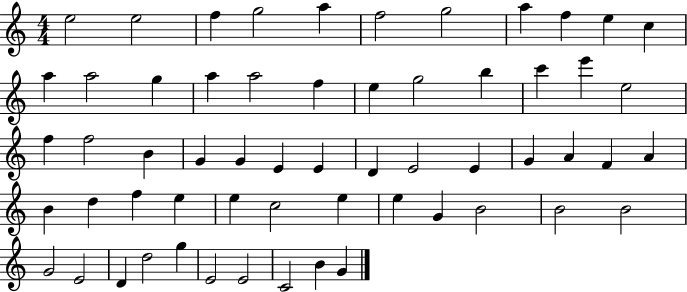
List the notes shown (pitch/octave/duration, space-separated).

E5/h E5/h F5/q G5/h A5/q F5/h G5/h A5/q F5/q E5/q C5/q A5/q A5/h G5/q A5/q A5/h F5/q E5/q G5/h B5/q C6/q E6/q E5/h F5/q F5/h B4/q G4/q G4/q E4/q E4/q D4/q E4/h E4/q G4/q A4/q F4/q A4/q B4/q D5/q F5/q E5/q E5/q C5/h E5/q E5/q G4/q B4/h B4/h B4/h G4/h E4/h D4/q D5/h G5/q E4/h E4/h C4/h B4/q G4/q